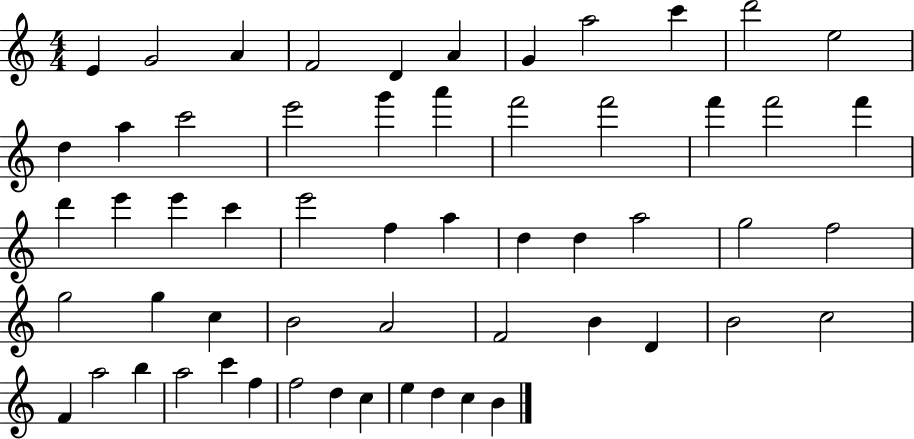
X:1
T:
M:4/4
L:1/8
K:C
E2 G4 A2 | F4 D2 A2 | G2 a4 c'2 | d'4 e4 |
d2 a2 c'4 | e'4 g'2 a'2 | f'4 f'4 | f'2 f'4 f'2 |
d'2 e'2 e'2 c'2 | e'4 f2 a2 | d2 d2 a4 | g4 f4 |
g4 g2 c2 | B4 A4 | F4 B2 D2 | B4 c4 |
F2 a4 b2 | a4 c'2 f2 | f4 d2 c2 | e2 d2 c2 B2 |]